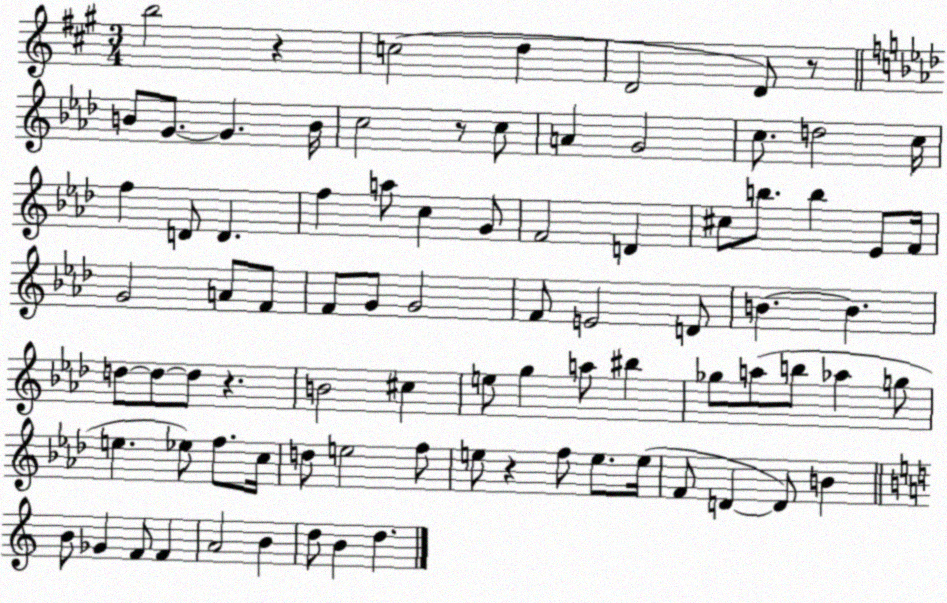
X:1
T:
M:3/4
L:1/8
K:A
b4 z2 | (=c4 d2 | D4 D) z ||
K:Fm
=B G3/2- G3 =B/2 | c4 z c | =A2 G4 | c3/2 =d4 c/2 |
f2 =D =D3 | f2 =a c2 G | F4 =D2 | ^c =b3/2 =b2 E F/2 |
G4 =A F | F G G4 | F =E4 =D | =B3- =B3 |
=d- =d- =d z3 | =B4 ^c2 | =e g2 =a ^b2 | _g (=a =b _a2 =g |
=e3 _e) f3/2 c/2 | =d =e4 f | =e z2 f =e3/2 (=e/2 | F =D2- =D) =B2 ||
K:C
B _G2 F F2 | A4 B2 | d B2 d3 |]